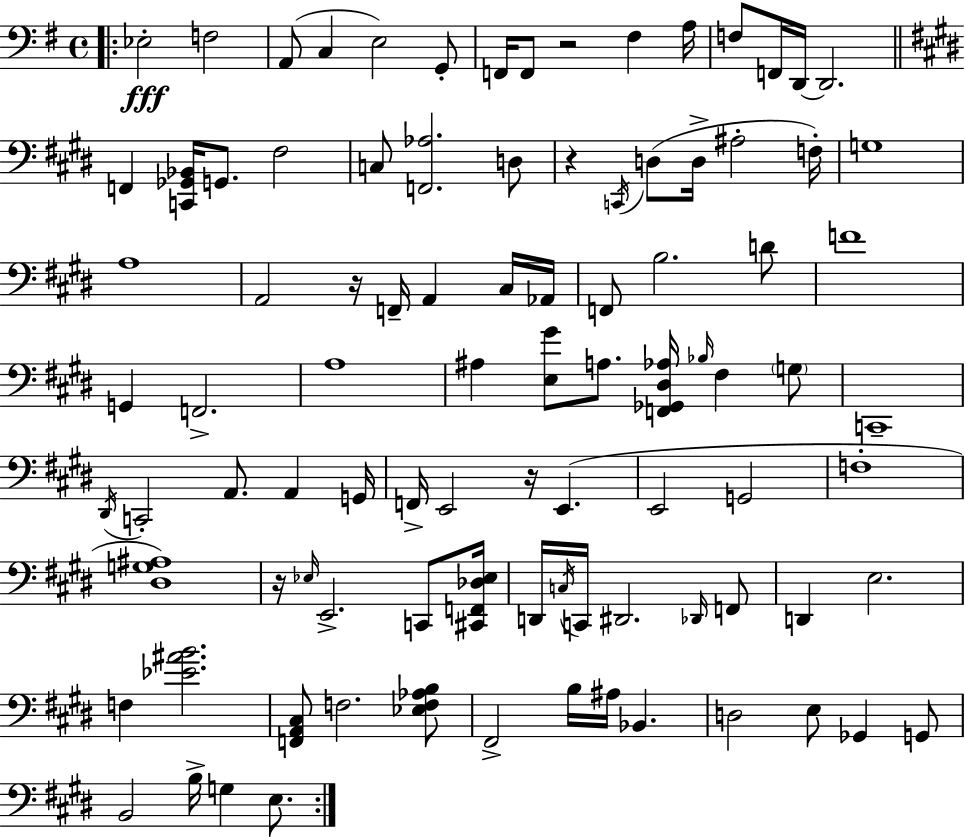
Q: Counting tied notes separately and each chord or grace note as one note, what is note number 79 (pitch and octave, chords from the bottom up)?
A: B3